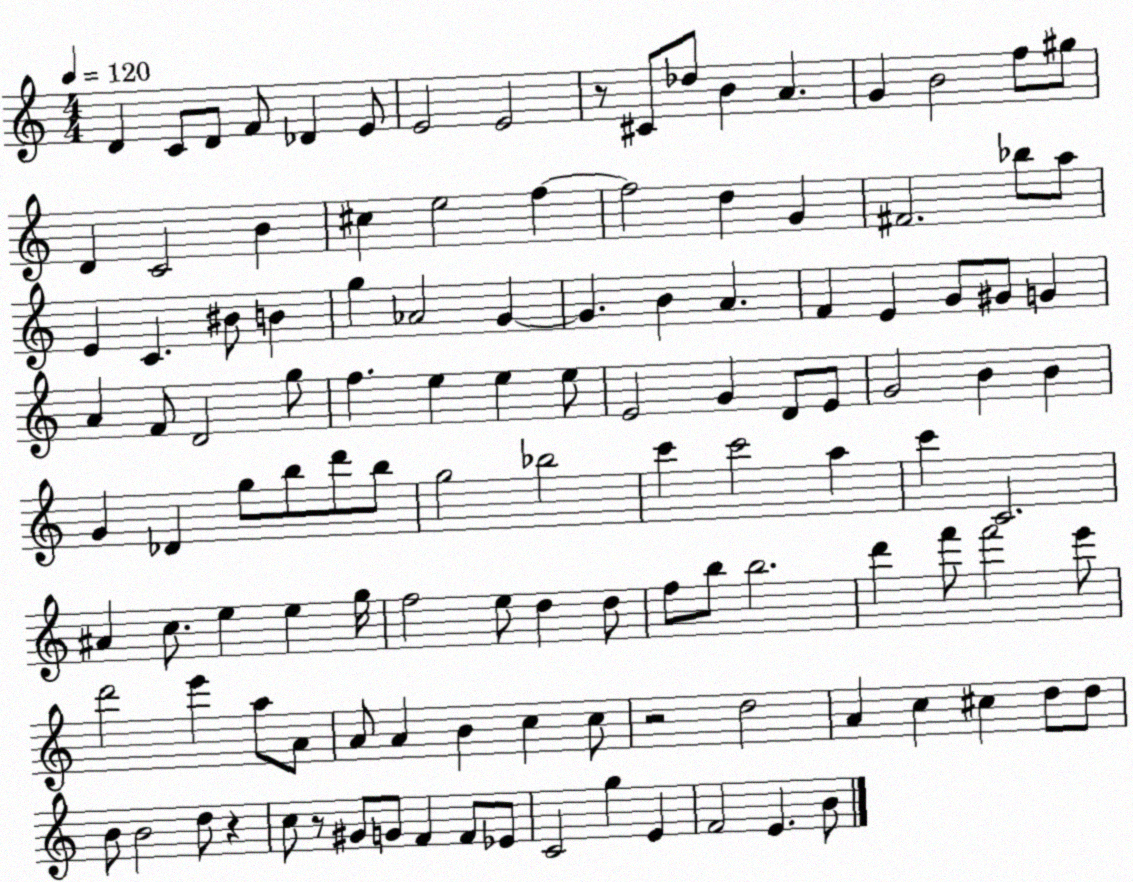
X:1
T:
M:4/4
L:1/8
Q:1/4=120
K:C
D2 C D F _D2 E | E4 E4 | z ^C _d B2 A3 | G2 B4 f ^g |
D2 C4 B2 | ^c2 e4 f2- | f4 d2 G2 | ^F6 _b a |
E2 C3 ^B =B2 | g2 _A4 G2- | G3 B2 A3 | F2 E2 G ^G =G2 |
A2 F D4 g | f3 e2 e2 e | E4 G2 D E | G4 B2 B2 |
G2 _D2 g b =d' b | g4 _b4 | c'2 c'4 a2 | c'2 C6 |
^A2 c3/2 e2 e2 g/2 | f4 e d2 d | f b b6 | d'2 f' f'4 e' |
d'4 e'2 a A | A A2 B2 c2 c | z4 d4 | A2 c2 ^c2 d d |
B B4 d z2 | c z ^G =G F2 F _E | C4 g2 E2 | F4 E3 B |]